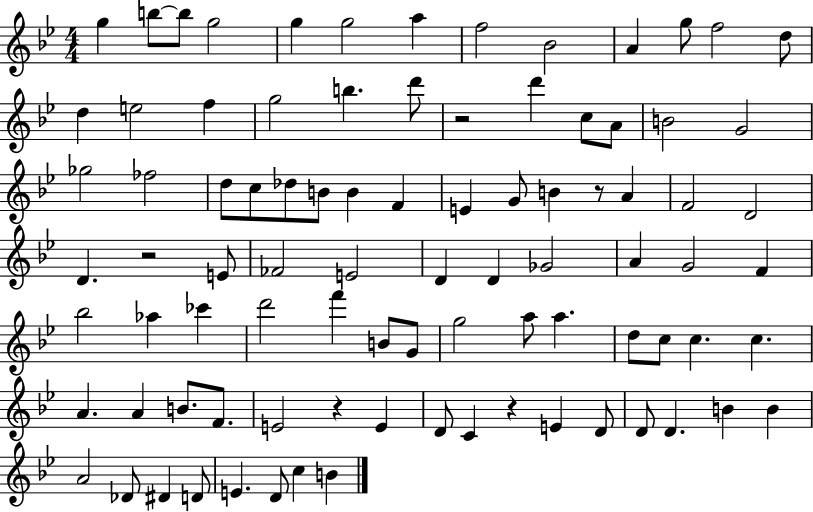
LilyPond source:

{
  \clef treble
  \numericTimeSignature
  \time 4/4
  \key bes \major
  g''4 b''8~ b''8 g''2 | g''4 g''2 a''4 | f''2 bes'2 | a'4 g''8 f''2 d''8 | \break d''4 e''2 f''4 | g''2 b''4. d'''8 | r2 d'''4 c''8 a'8 | b'2 g'2 | \break ges''2 fes''2 | d''8 c''8 des''8 b'8 b'4 f'4 | e'4 g'8 b'4 r8 a'4 | f'2 d'2 | \break d'4. r2 e'8 | fes'2 e'2 | d'4 d'4 ges'2 | a'4 g'2 f'4 | \break bes''2 aes''4 ces'''4 | d'''2 f'''4 b'8 g'8 | g''2 a''8 a''4. | d''8 c''8 c''4. c''4. | \break a'4. a'4 b'8. f'8. | e'2 r4 e'4 | d'8 c'4 r4 e'4 d'8 | d'8 d'4. b'4 b'4 | \break a'2 des'8 dis'4 d'8 | e'4. d'8 c''4 b'4 | \bar "|."
}